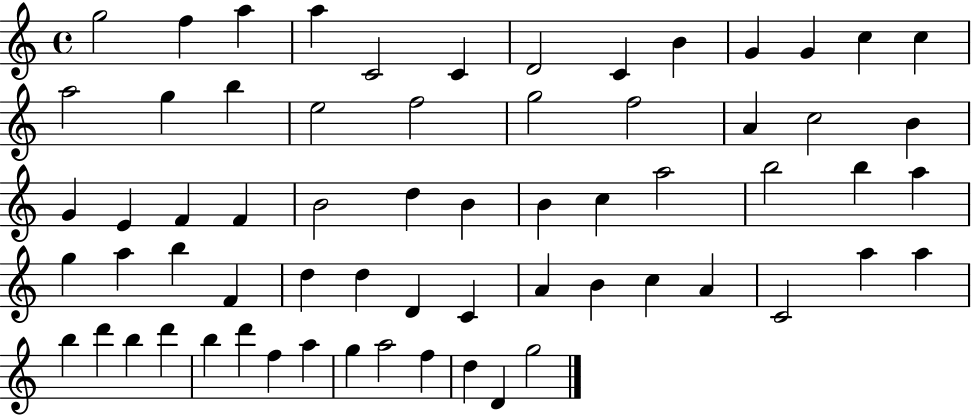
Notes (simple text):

G5/h F5/q A5/q A5/q C4/h C4/q D4/h C4/q B4/q G4/q G4/q C5/q C5/q A5/h G5/q B5/q E5/h F5/h G5/h F5/h A4/q C5/h B4/q G4/q E4/q F4/q F4/q B4/h D5/q B4/q B4/q C5/q A5/h B5/h B5/q A5/q G5/q A5/q B5/q F4/q D5/q D5/q D4/q C4/q A4/q B4/q C5/q A4/q C4/h A5/q A5/q B5/q D6/q B5/q D6/q B5/q D6/q F5/q A5/q G5/q A5/h F5/q D5/q D4/q G5/h